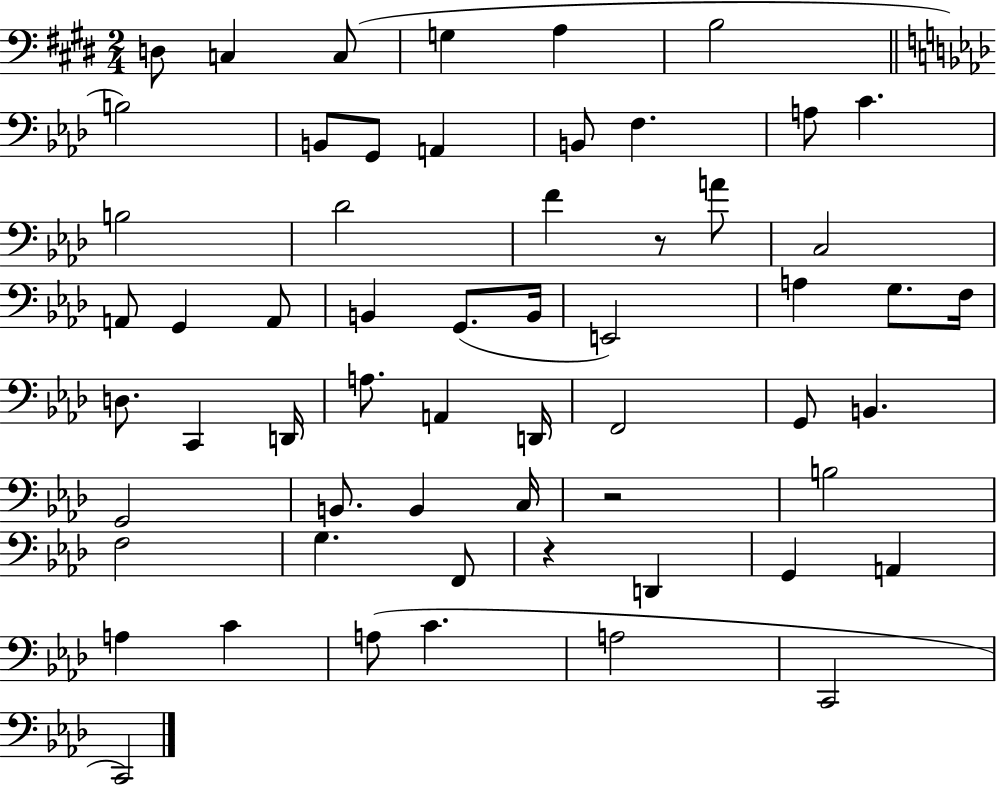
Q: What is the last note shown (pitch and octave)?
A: C2